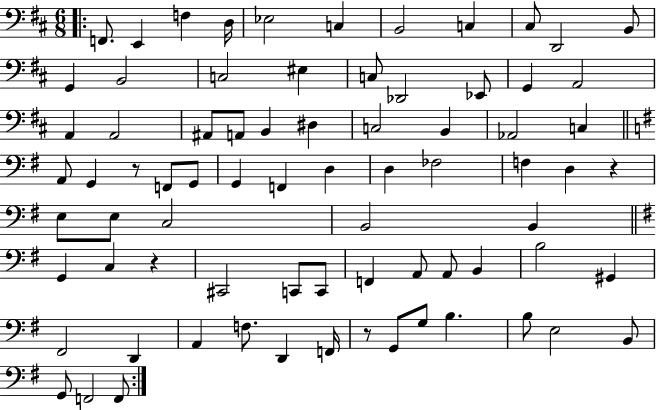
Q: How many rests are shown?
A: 4